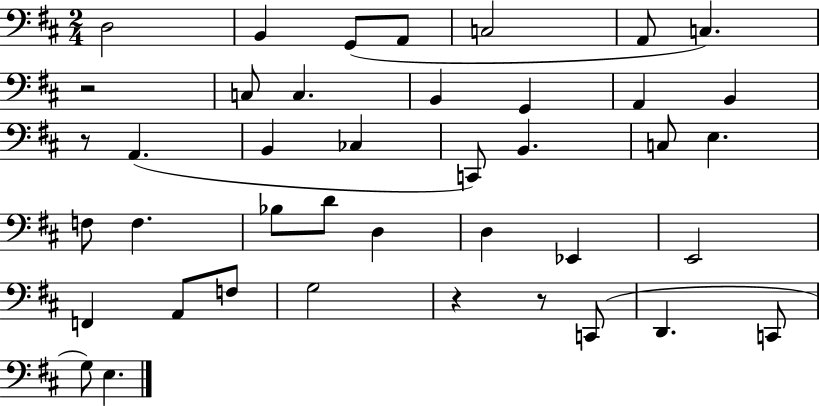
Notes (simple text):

D3/h B2/q G2/e A2/e C3/h A2/e C3/q. R/h C3/e C3/q. B2/q G2/q A2/q B2/q R/e A2/q. B2/q Cb3/q C2/e B2/q. C3/e E3/q. F3/e F3/q. Bb3/e D4/e D3/q D3/q Eb2/q E2/h F2/q A2/e F3/e G3/h R/q R/e C2/e D2/q. C2/e G3/e E3/q.